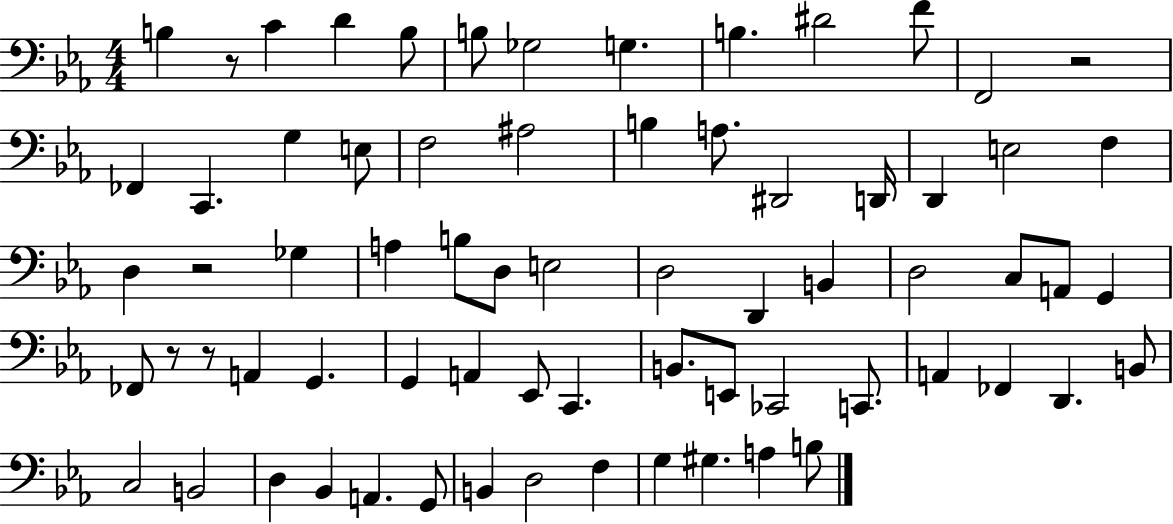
{
  \clef bass
  \numericTimeSignature
  \time 4/4
  \key ees \major
  b4 r8 c'4 d'4 b8 | b8 ges2 g4. | b4. dis'2 f'8 | f,2 r2 | \break fes,4 c,4. g4 e8 | f2 ais2 | b4 a8. dis,2 d,16 | d,4 e2 f4 | \break d4 r2 ges4 | a4 b8 d8 e2 | d2 d,4 b,4 | d2 c8 a,8 g,4 | \break fes,8 r8 r8 a,4 g,4. | g,4 a,4 ees,8 c,4. | b,8. e,8 ces,2 c,8. | a,4 fes,4 d,4. b,8 | \break c2 b,2 | d4 bes,4 a,4. g,8 | b,4 d2 f4 | g4 gis4. a4 b8 | \break \bar "|."
}